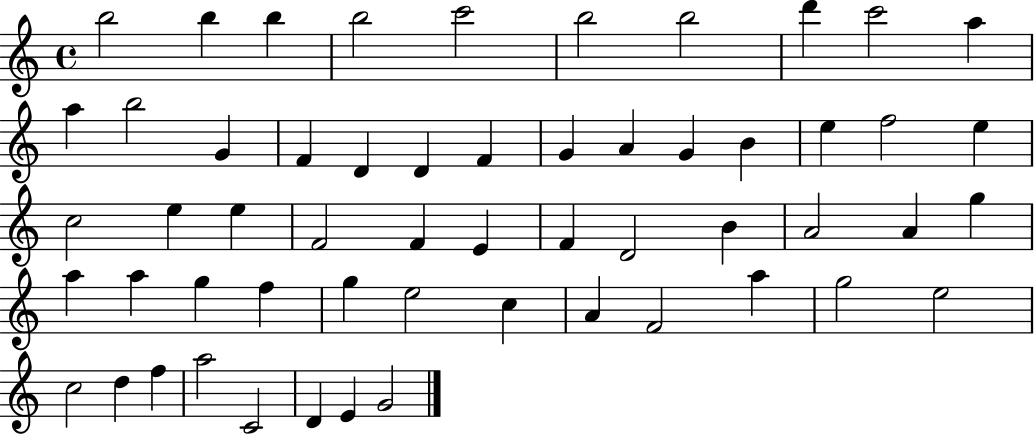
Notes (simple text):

B5/h B5/q B5/q B5/h C6/h B5/h B5/h D6/q C6/h A5/q A5/q B5/h G4/q F4/q D4/q D4/q F4/q G4/q A4/q G4/q B4/q E5/q F5/h E5/q C5/h E5/q E5/q F4/h F4/q E4/q F4/q D4/h B4/q A4/h A4/q G5/q A5/q A5/q G5/q F5/q G5/q E5/h C5/q A4/q F4/h A5/q G5/h E5/h C5/h D5/q F5/q A5/h C4/h D4/q E4/q G4/h